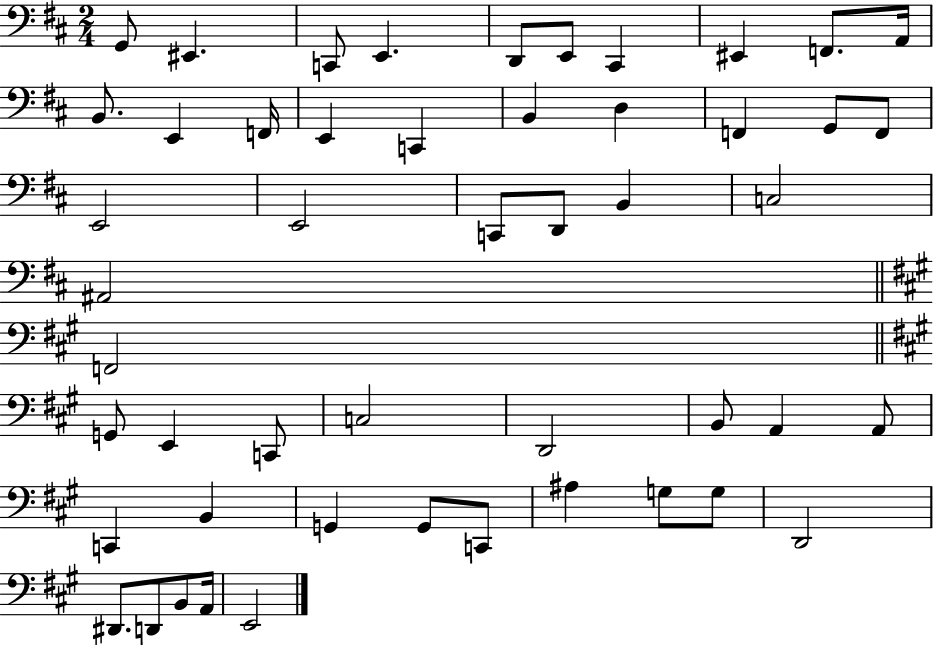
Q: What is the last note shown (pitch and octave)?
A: E2